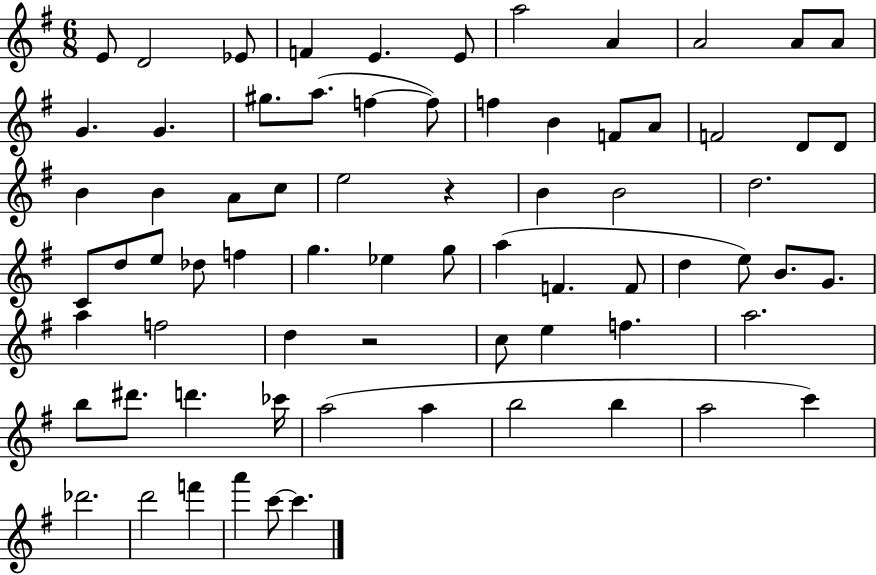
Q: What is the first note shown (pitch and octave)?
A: E4